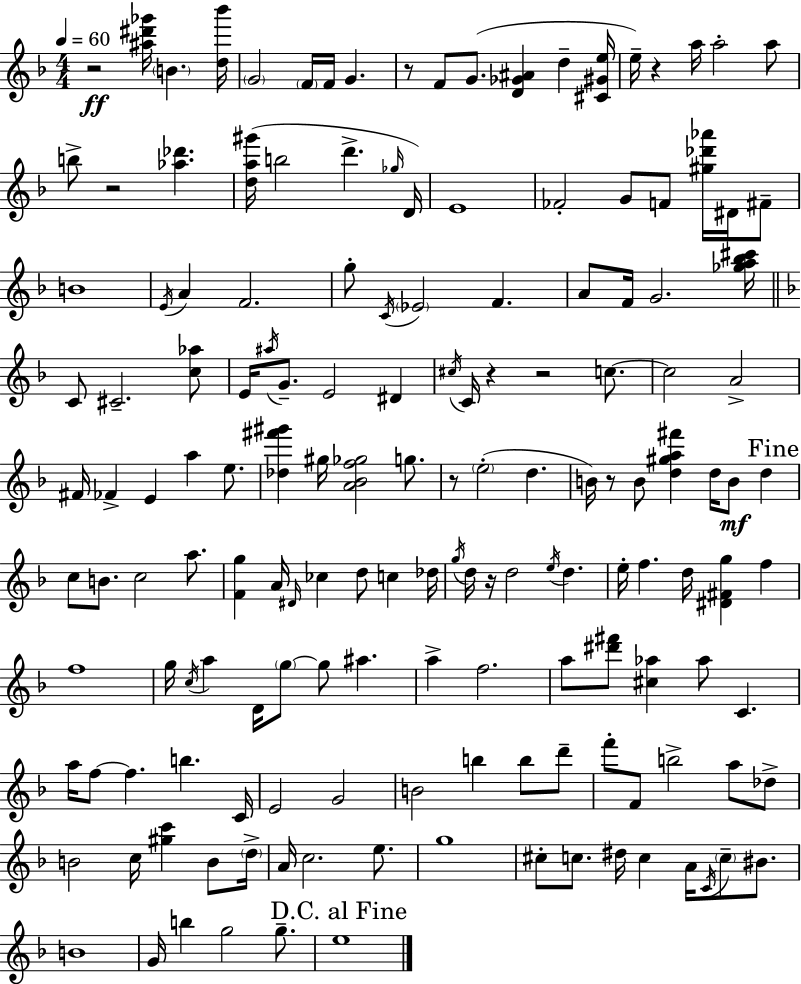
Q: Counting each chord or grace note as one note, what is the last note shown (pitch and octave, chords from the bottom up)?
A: E5